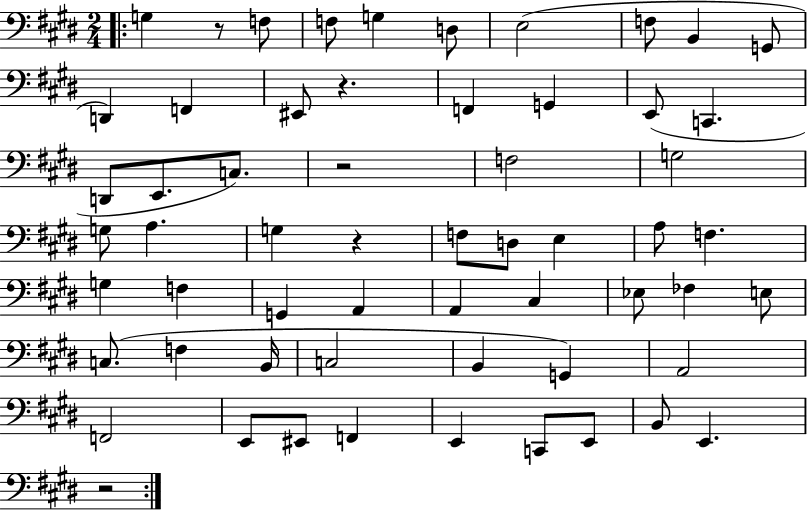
{
  \clef bass
  \numericTimeSignature
  \time 2/4
  \key e \major
  \repeat volta 2 { \bar ".|:" g4 r8 f8 | f8 g4 d8 | e2( | f8 b,4 g,8 | \break d,4) f,4 | eis,8 r4. | f,4 g,4 | e,8( c,4. | \break d,8 e,8. c8.) | r2 | f2 | g2 | \break g8 a4. | g4 r4 | f8 d8 e4 | a8 f4. | \break g4 f4 | g,4 a,4 | a,4 cis4 | ees8 fes4 e8 | \break c8.( f4 b,16 | c2 | b,4 g,4) | a,2 | \break f,2 | e,8 eis,8 f,4 | e,4 c,8 e,8 | b,8 e,4. | \break r2 | }
}